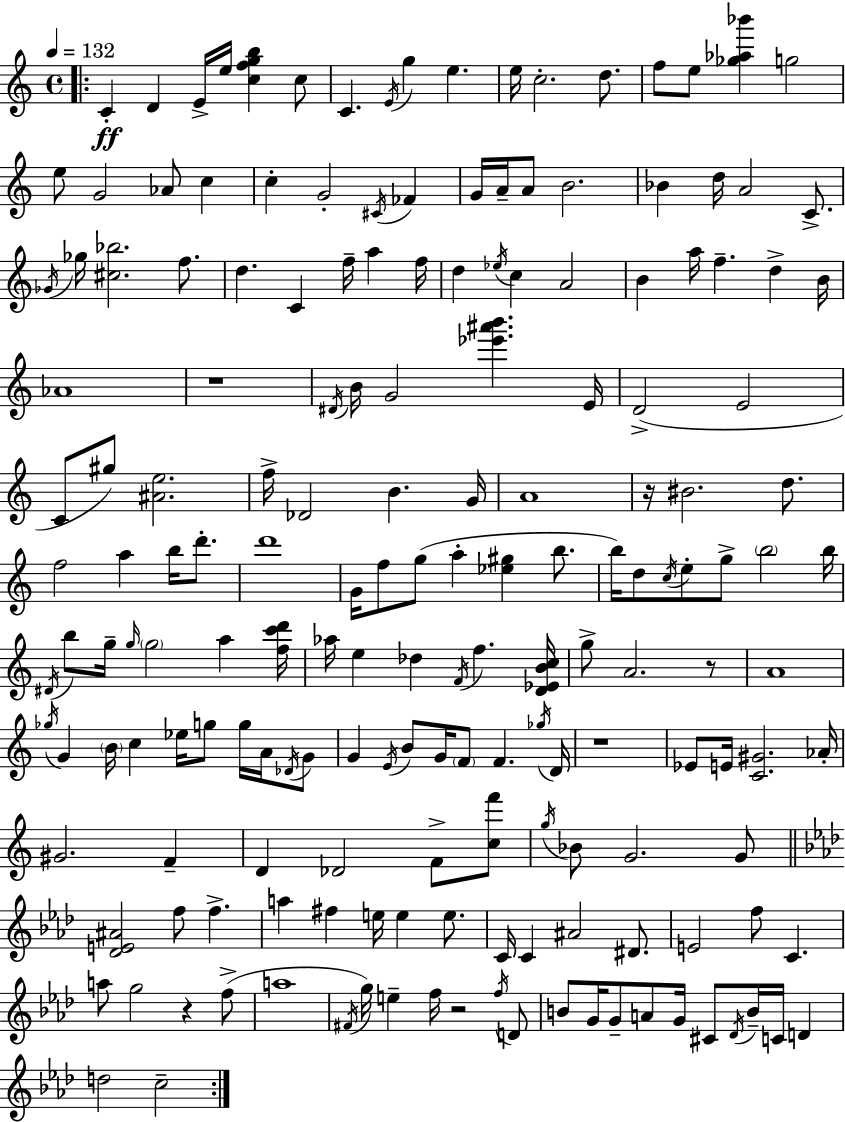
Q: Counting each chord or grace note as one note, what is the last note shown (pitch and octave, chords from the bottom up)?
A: C5